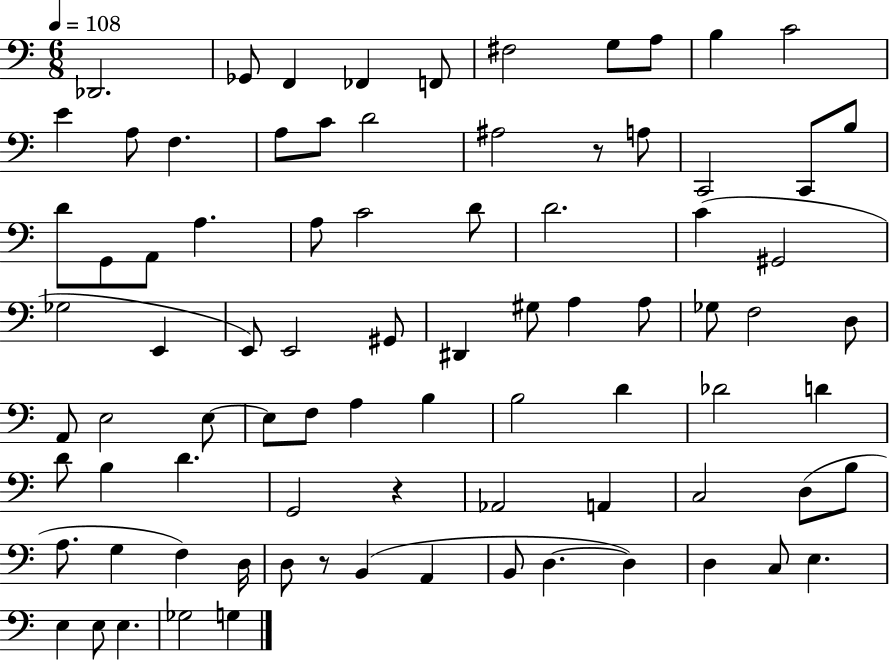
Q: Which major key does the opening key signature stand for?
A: C major